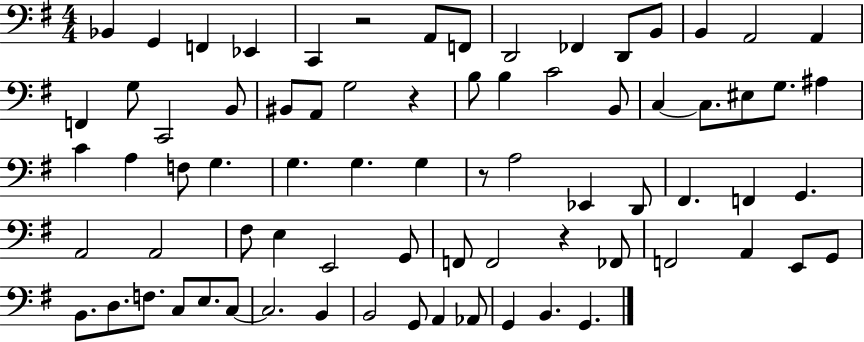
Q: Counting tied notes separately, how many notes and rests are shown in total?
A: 75